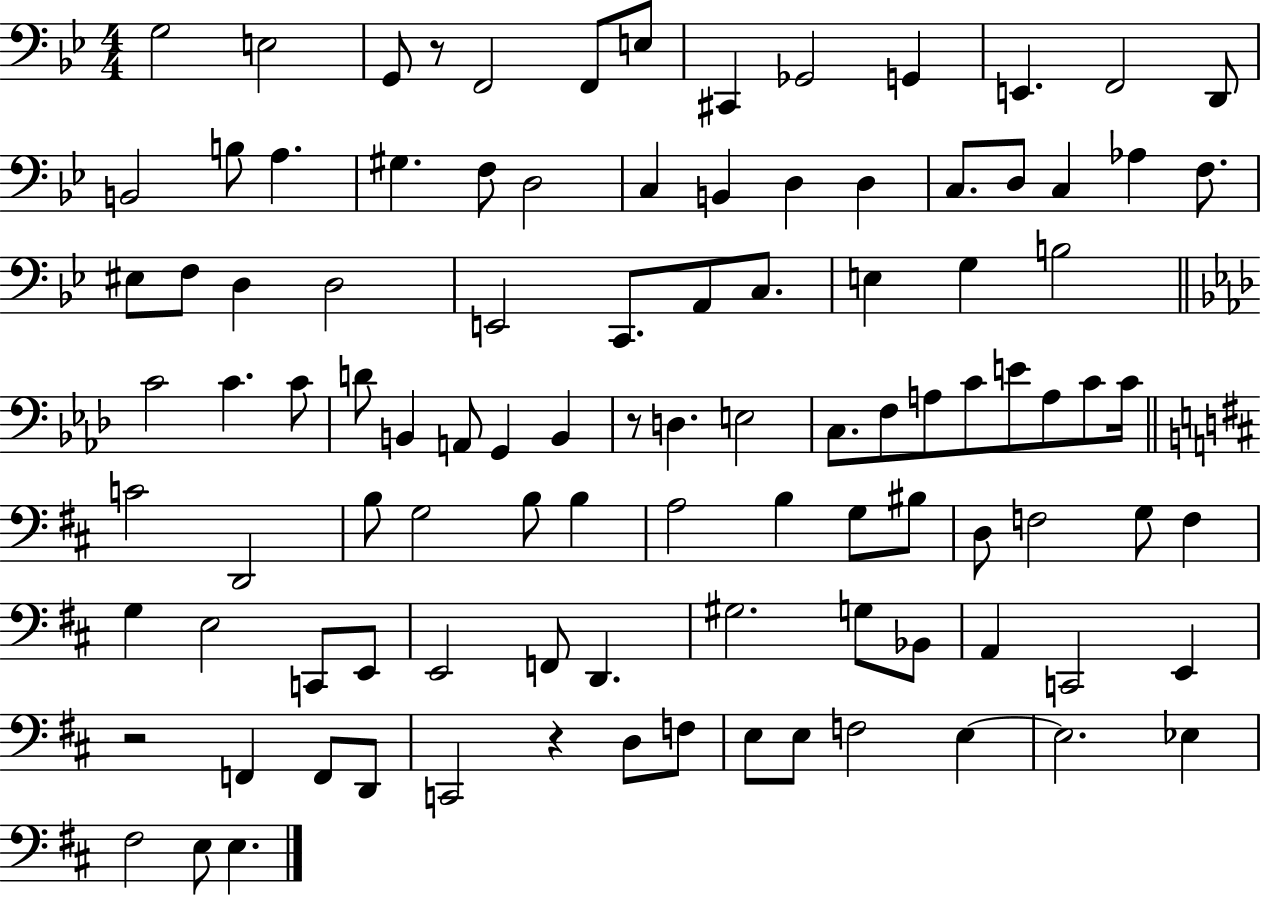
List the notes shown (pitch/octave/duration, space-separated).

G3/h E3/h G2/e R/e F2/h F2/e E3/e C#2/q Gb2/h G2/q E2/q. F2/h D2/e B2/h B3/e A3/q. G#3/q. F3/e D3/h C3/q B2/q D3/q D3/q C3/e. D3/e C3/q Ab3/q F3/e. E#3/e F3/e D3/q D3/h E2/h C2/e. A2/e C3/e. E3/q G3/q B3/h C4/h C4/q. C4/e D4/e B2/q A2/e G2/q B2/q R/e D3/q. E3/h C3/e. F3/e A3/e C4/e E4/e A3/e C4/e C4/s C4/h D2/h B3/e G3/h B3/e B3/q A3/h B3/q G3/e B#3/e D3/e F3/h G3/e F3/q G3/q E3/h C2/e E2/e E2/h F2/e D2/q. G#3/h. G3/e Bb2/e A2/q C2/h E2/q R/h F2/q F2/e D2/e C2/h R/q D3/e F3/e E3/e E3/e F3/h E3/q E3/h. Eb3/q F#3/h E3/e E3/q.